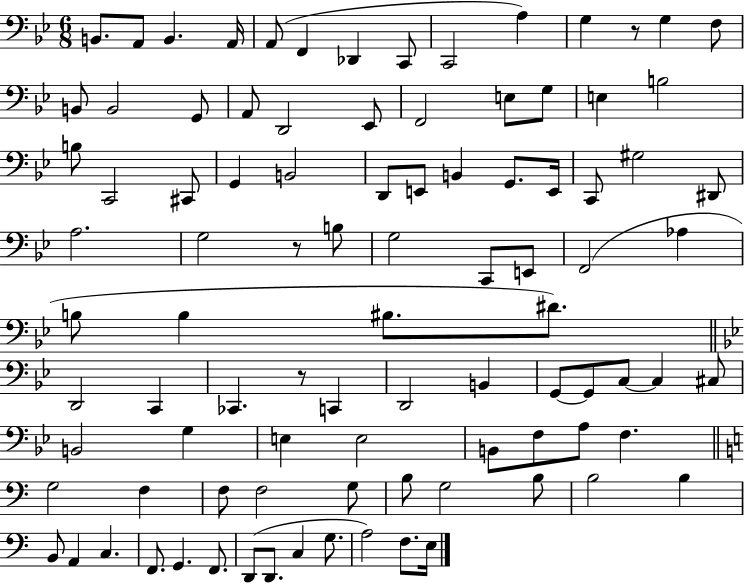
B2/e. A2/e B2/q. A2/s A2/e F2/q Db2/q C2/e C2/h A3/q G3/q R/e G3/q F3/e B2/e B2/h G2/e A2/e D2/h Eb2/e F2/h E3/e G3/e E3/q B3/h B3/e C2/h C#2/e G2/q B2/h D2/e E2/e B2/q G2/e. E2/s C2/e G#3/h D#2/e A3/h. G3/h R/e B3/e G3/h C2/e E2/e F2/h Ab3/q B3/e B3/q B#3/e. D#4/e. D2/h C2/q Cb2/q. R/e C2/q D2/h B2/q G2/e G2/e C3/e C3/q C#3/e B2/h G3/q E3/q E3/h B2/e F3/e A3/e F3/q. G3/h F3/q F3/e F3/h G3/e B3/e G3/h B3/e B3/h B3/q B2/e A2/q C3/q. F2/e. G2/q. F2/e. D2/e D2/e. C3/q G3/e. A3/h F3/e. E3/s